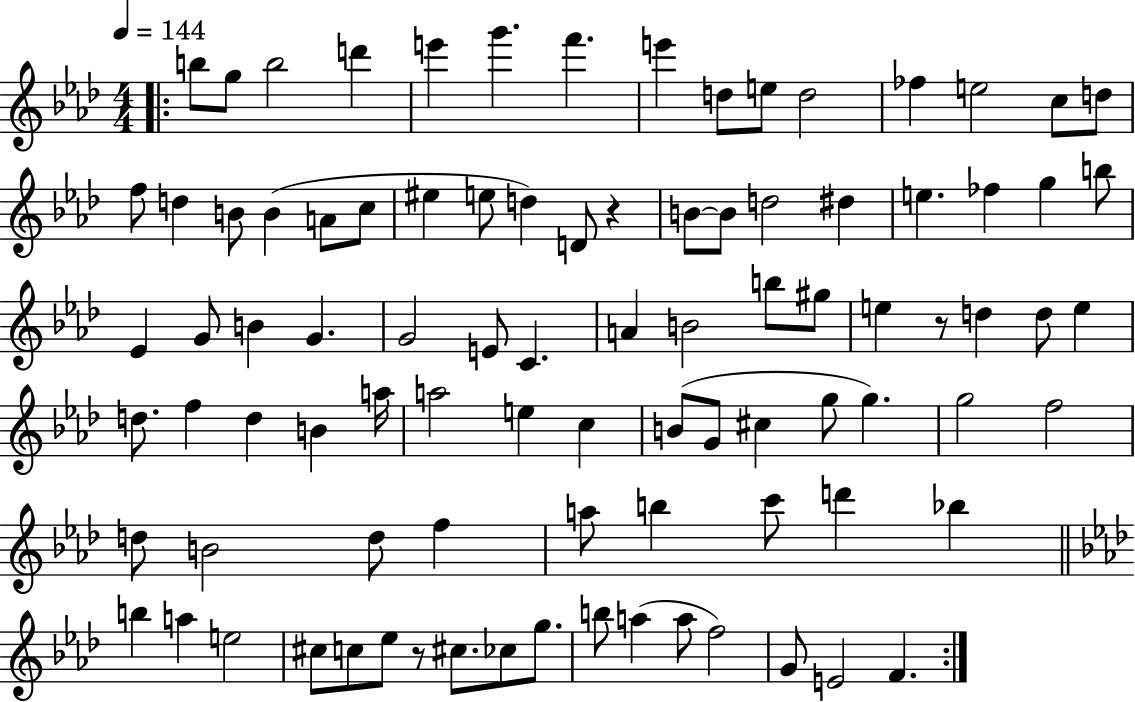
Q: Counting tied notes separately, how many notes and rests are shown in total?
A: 91